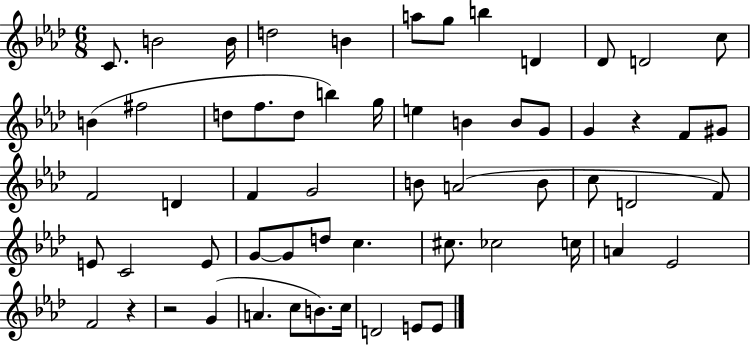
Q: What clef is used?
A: treble